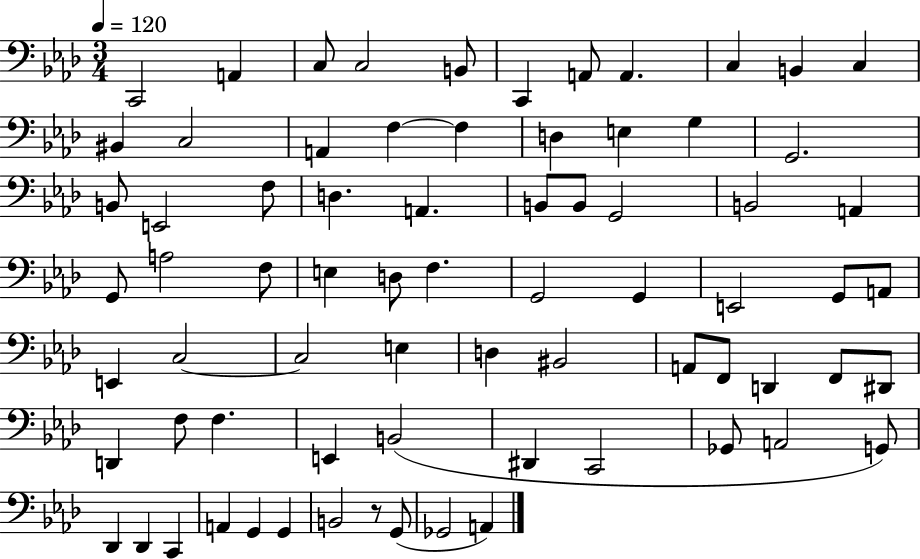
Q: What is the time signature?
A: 3/4